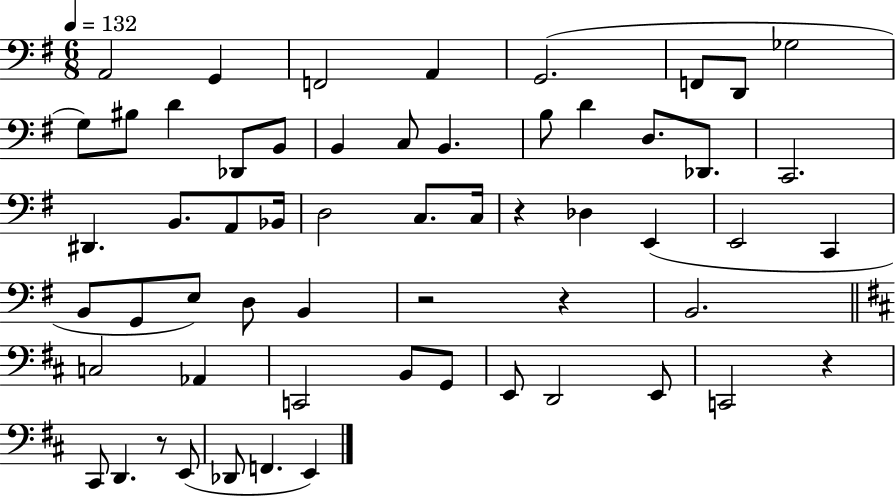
{
  \clef bass
  \numericTimeSignature
  \time 6/8
  \key g \major
  \tempo 4 = 132
  a,2 g,4 | f,2 a,4 | g,2.( | f,8 d,8 ges2 | \break g8) bis8 d'4 des,8 b,8 | b,4 c8 b,4. | b8 d'4 d8. des,8. | c,2. | \break dis,4. b,8. a,8 bes,16 | d2 c8. c16 | r4 des4 e,4( | e,2 c,4 | \break b,8 g,8 e8) d8 b,4 | r2 r4 | b,2. | \bar "||" \break \key b \minor c2 aes,4 | c,2 b,8 g,8 | e,8 d,2 e,8 | c,2 r4 | \break cis,8 d,4. r8 e,8( | des,8 f,4. e,4) | \bar "|."
}